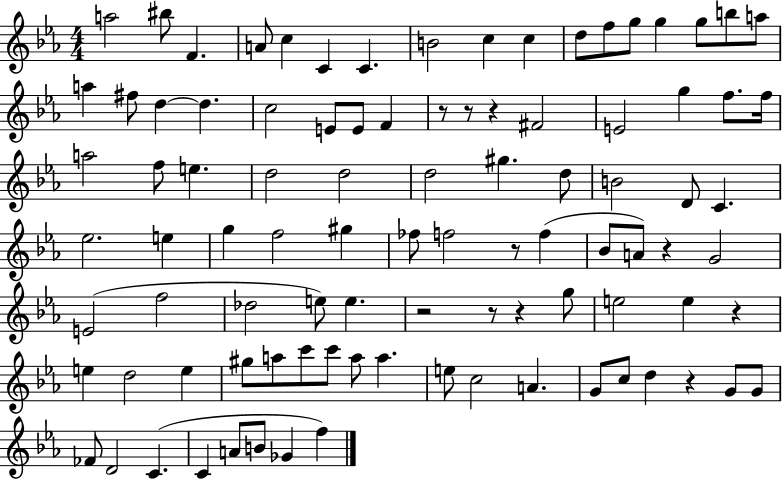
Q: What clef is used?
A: treble